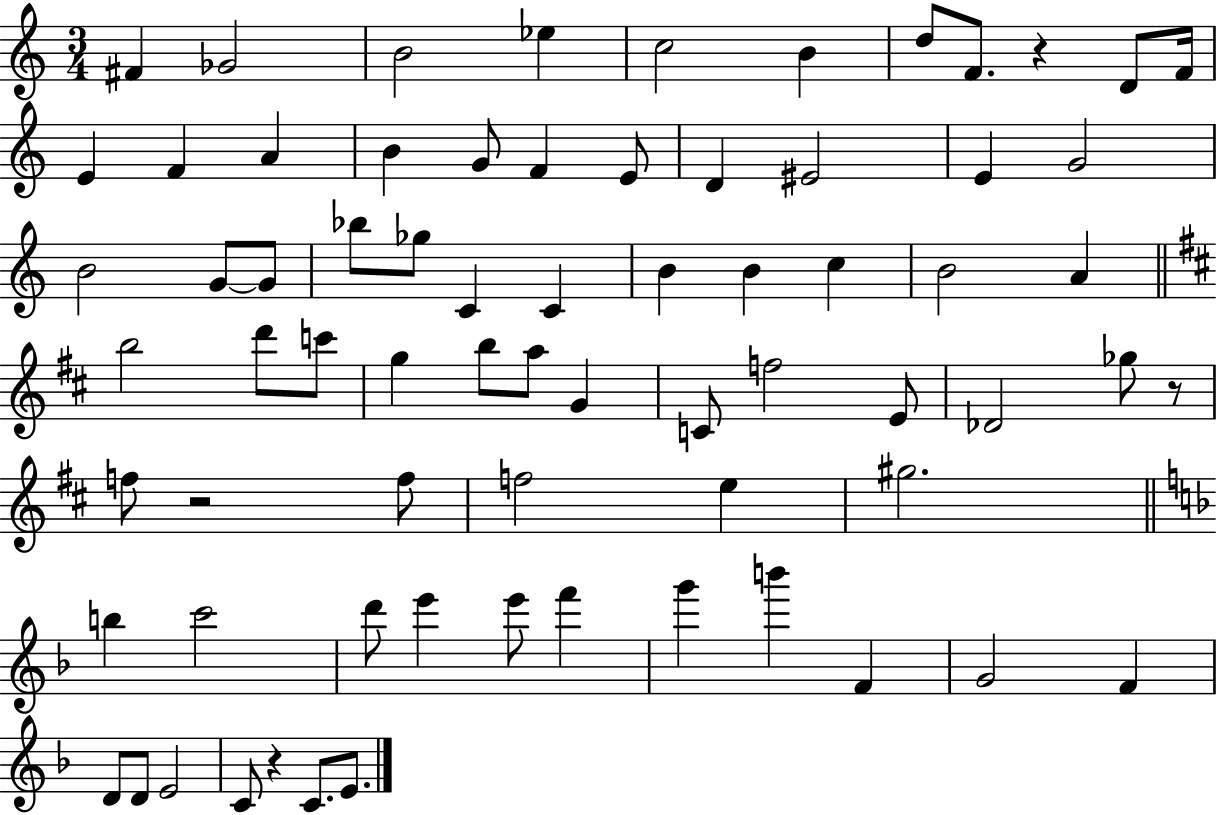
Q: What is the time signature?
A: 3/4